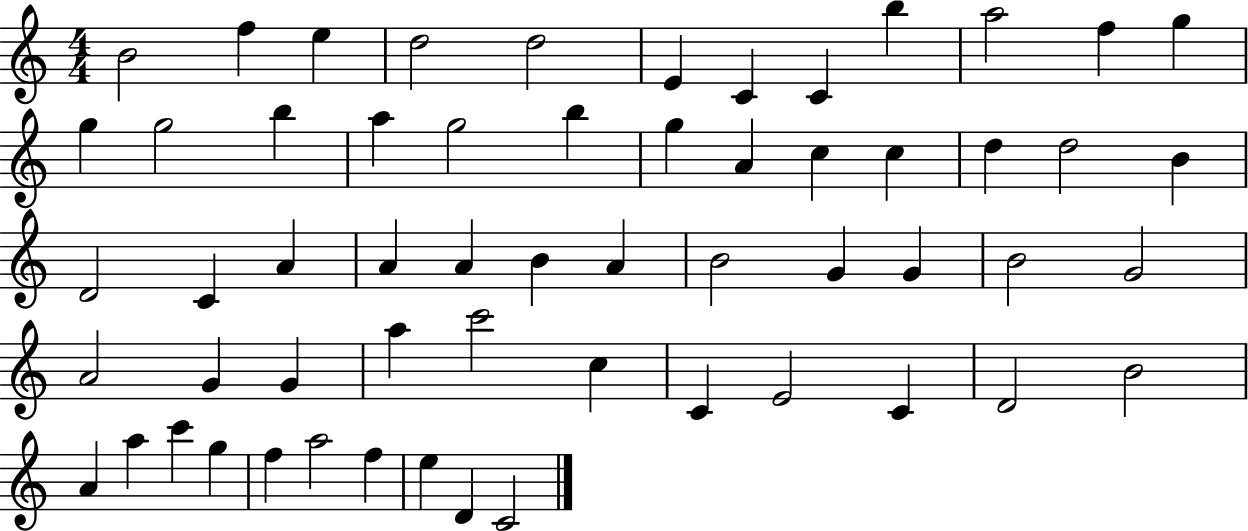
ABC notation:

X:1
T:
M:4/4
L:1/8
K:C
B4 f2 e2 | d4 d4 | E2 C2 C2 b2 | a4 f2 g2 |
g2 g4 b2 | a2 g4 b2 | g2 A2 c2 c2 | d2 d4 B2 |
D4 C2 A2 | A2 A2 B2 A2 | B4 G2 G2 | B4 G4 |
A4 G2 G2 | a2 c'4 c2 | C2 E4 C2 | D4 B4 |
A2 a2 c'2 g2 | f2 a4 f2 | e2 D2 C4 |]